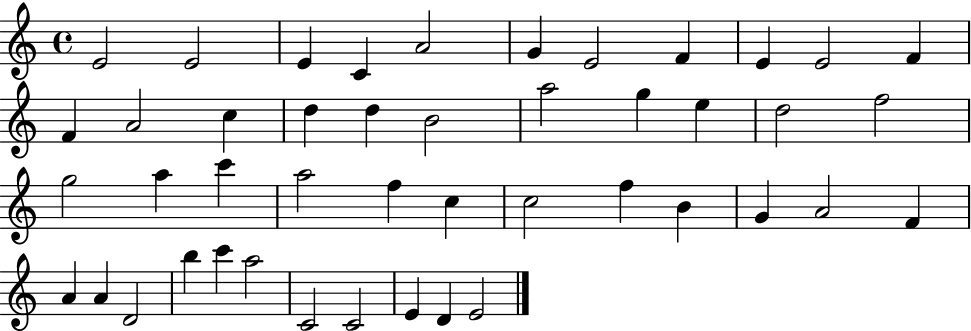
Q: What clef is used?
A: treble